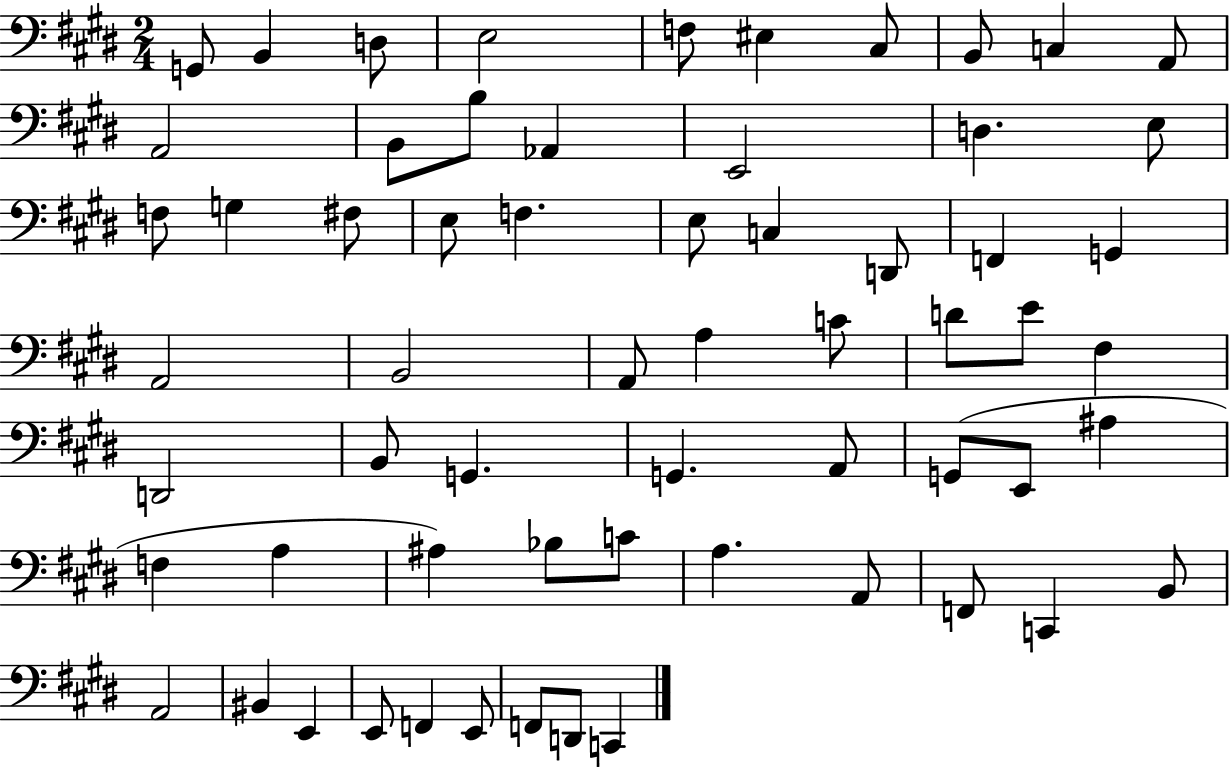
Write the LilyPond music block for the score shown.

{
  \clef bass
  \numericTimeSignature
  \time 2/4
  \key e \major
  g,8 b,4 d8 | e2 | f8 eis4 cis8 | b,8 c4 a,8 | \break a,2 | b,8 b8 aes,4 | e,2 | d4. e8 | \break f8 g4 fis8 | e8 f4. | e8 c4 d,8 | f,4 g,4 | \break a,2 | b,2 | a,8 a4 c'8 | d'8 e'8 fis4 | \break d,2 | b,8 g,4. | g,4. a,8 | g,8( e,8 ais4 | \break f4 a4 | ais4) bes8 c'8 | a4. a,8 | f,8 c,4 b,8 | \break a,2 | bis,4 e,4 | e,8 f,4 e,8 | f,8 d,8 c,4 | \break \bar "|."
}